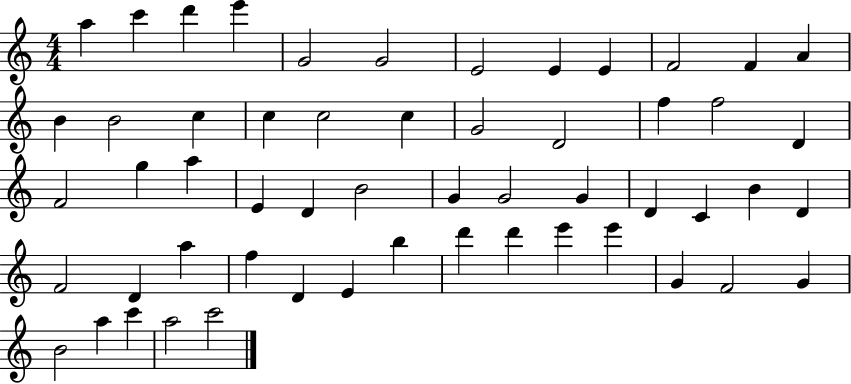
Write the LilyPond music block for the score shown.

{
  \clef treble
  \numericTimeSignature
  \time 4/4
  \key c \major
  a''4 c'''4 d'''4 e'''4 | g'2 g'2 | e'2 e'4 e'4 | f'2 f'4 a'4 | \break b'4 b'2 c''4 | c''4 c''2 c''4 | g'2 d'2 | f''4 f''2 d'4 | \break f'2 g''4 a''4 | e'4 d'4 b'2 | g'4 g'2 g'4 | d'4 c'4 b'4 d'4 | \break f'2 d'4 a''4 | f''4 d'4 e'4 b''4 | d'''4 d'''4 e'''4 e'''4 | g'4 f'2 g'4 | \break b'2 a''4 c'''4 | a''2 c'''2 | \bar "|."
}